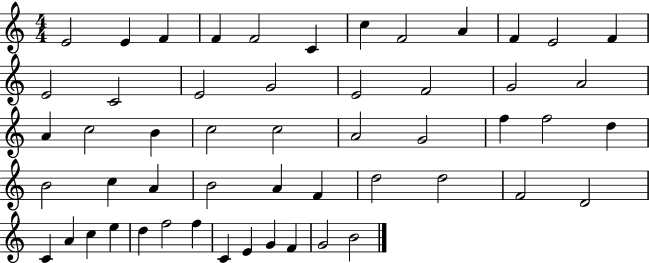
E4/h E4/q F4/q F4/q F4/h C4/q C5/q F4/h A4/q F4/q E4/h F4/q E4/h C4/h E4/h G4/h E4/h F4/h G4/h A4/h A4/q C5/h B4/q C5/h C5/h A4/h G4/h F5/q F5/h D5/q B4/h C5/q A4/q B4/h A4/q F4/q D5/h D5/h F4/h D4/h C4/q A4/q C5/q E5/q D5/q F5/h F5/q C4/q E4/q G4/q F4/q G4/h B4/h